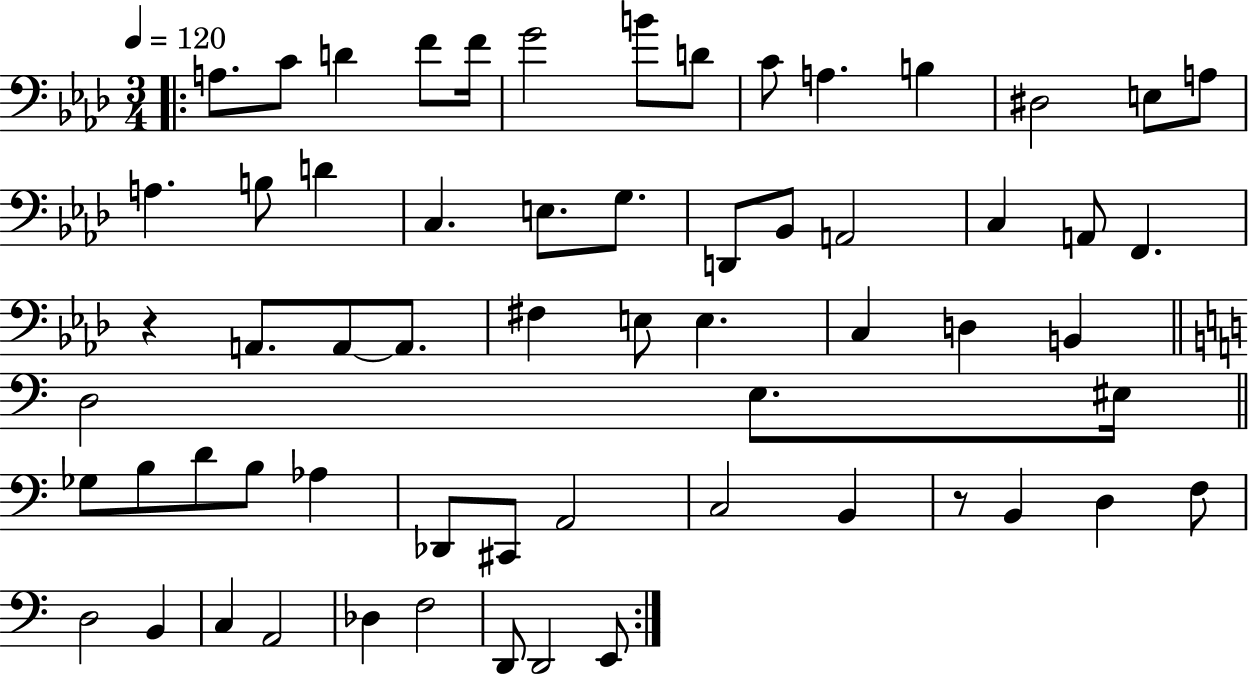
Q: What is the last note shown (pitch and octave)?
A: E2